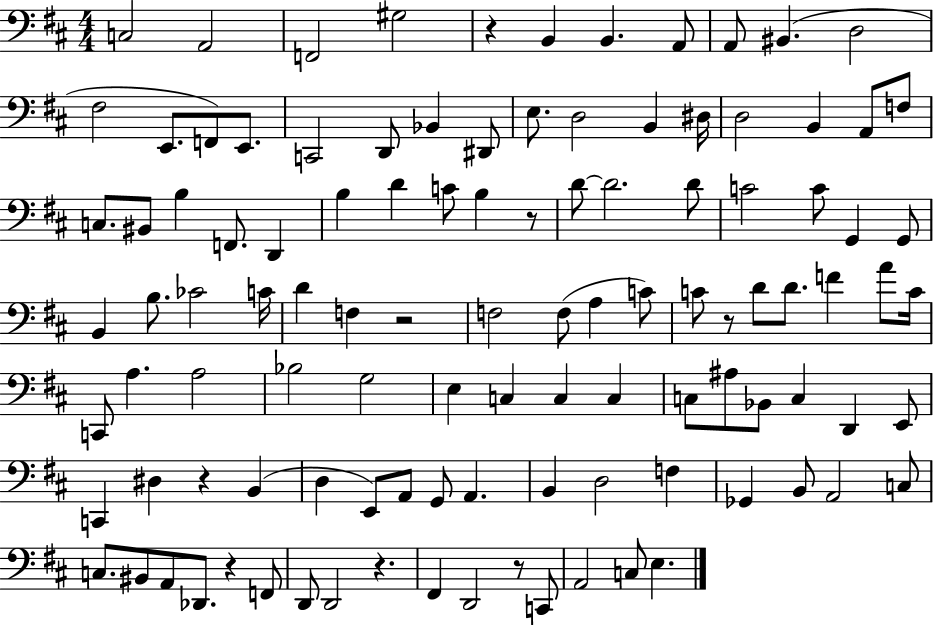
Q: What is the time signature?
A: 4/4